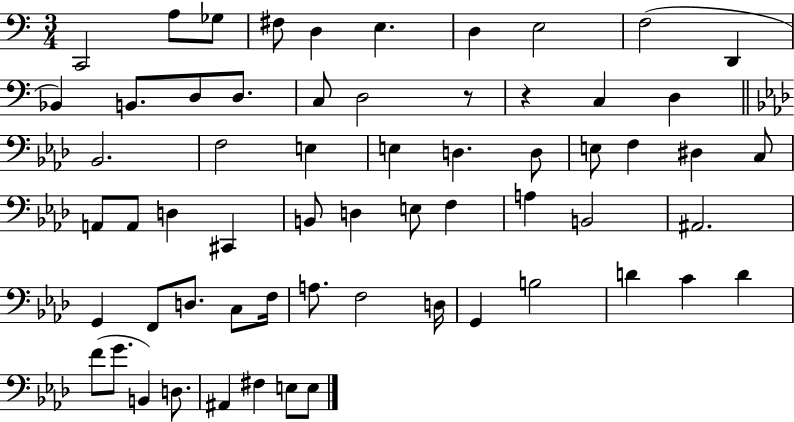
X:1
T:
M:3/4
L:1/8
K:C clef=bass
C,,4 A, _G, | ^F, D,2 E,3 | D,2 E,4 | (F,4 D,,2 |
_B,,2) =B,,3/2 D, D,3/2 | C, D,4 z | z2 C,2 D,2 ||
K:Fm clef=bass
B,,6 | F,4 =E,2 | =E,2 =D,3 =D, | =E, F,2 ^D,2 C, |
=A,, =A,, =D,2 ^C,,2 | =B,, =D,2 =E, F,2 | =A,2 =B,,4 | ^A,,6 |
G,,2 F,, =D,3/2 C, F,/2 | =A,3/2 F,4 =D,/2 | G,,2 =B,4 | =D2 C2 =D2 |
(F G3/2 =B,,2) =D,3/2 | ^A,,2 ^F,2 =E, =E, |]